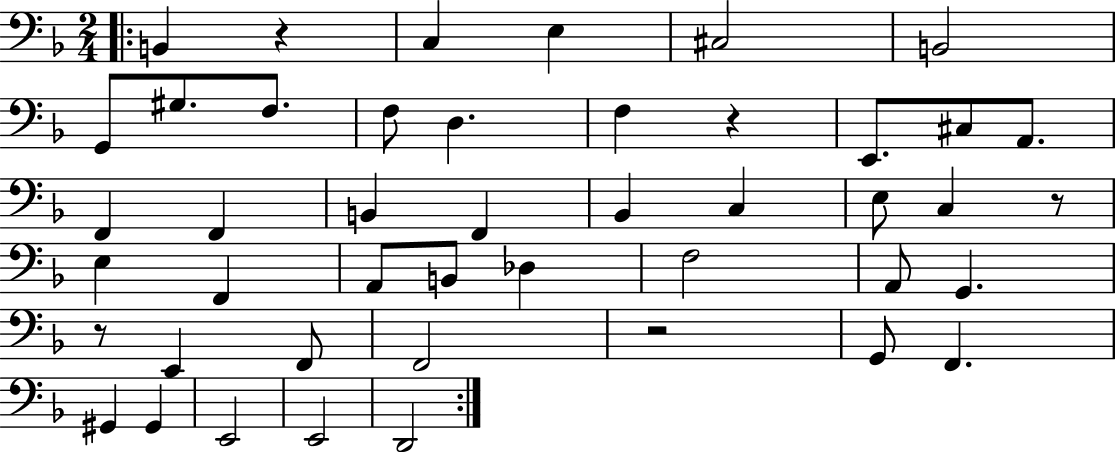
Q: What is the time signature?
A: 2/4